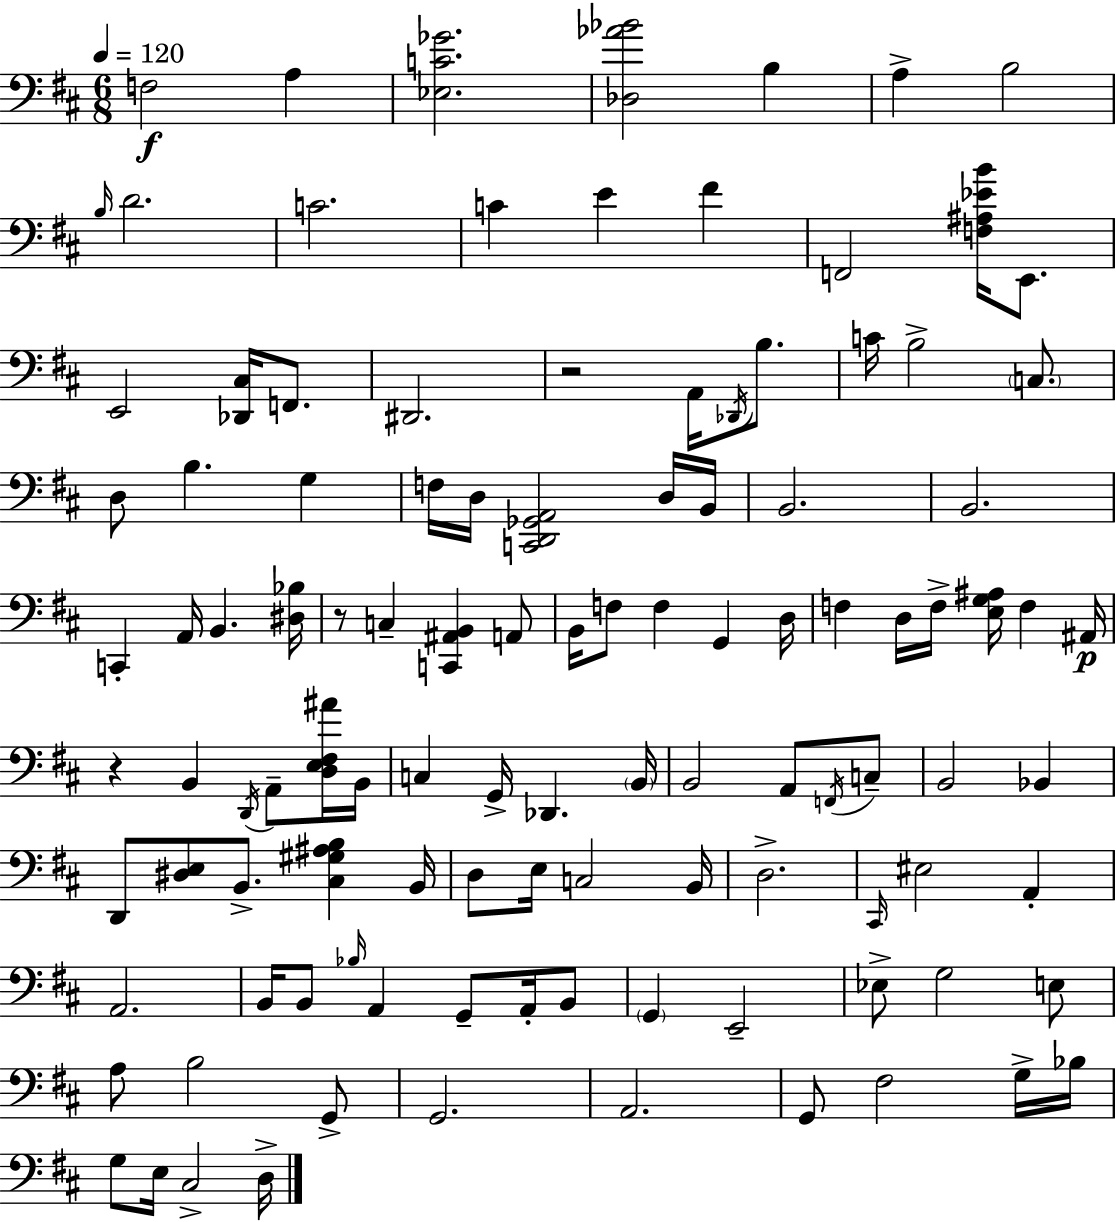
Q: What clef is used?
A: bass